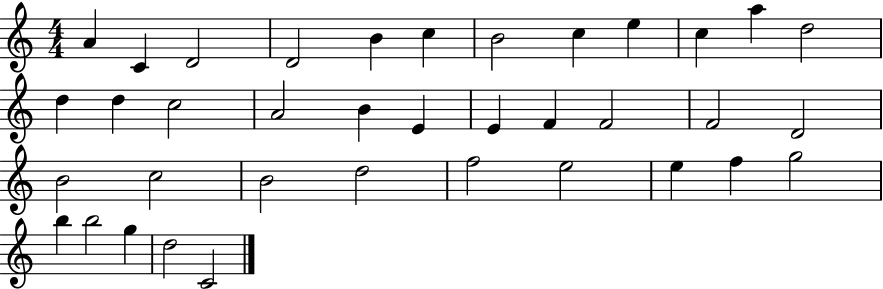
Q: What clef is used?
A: treble